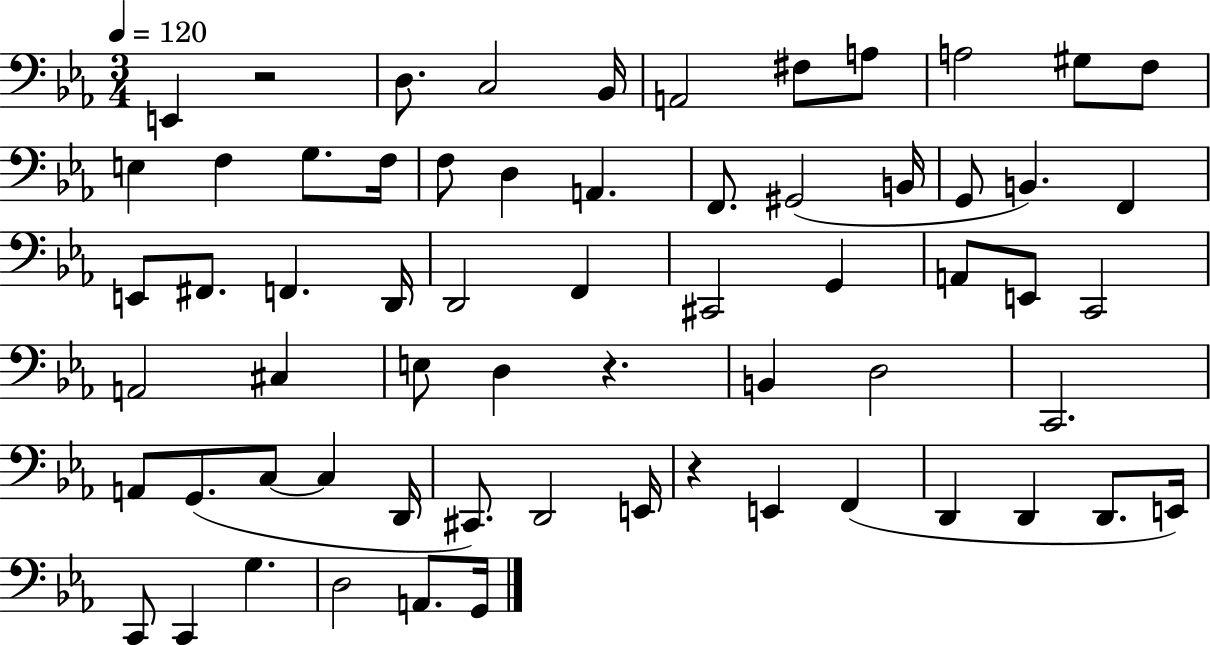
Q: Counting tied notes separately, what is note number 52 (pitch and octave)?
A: D2